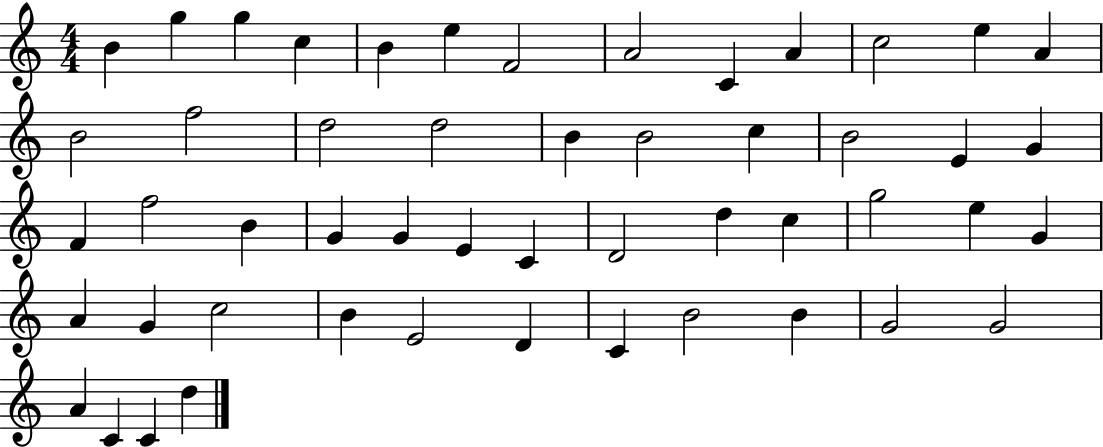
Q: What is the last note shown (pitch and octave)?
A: D5